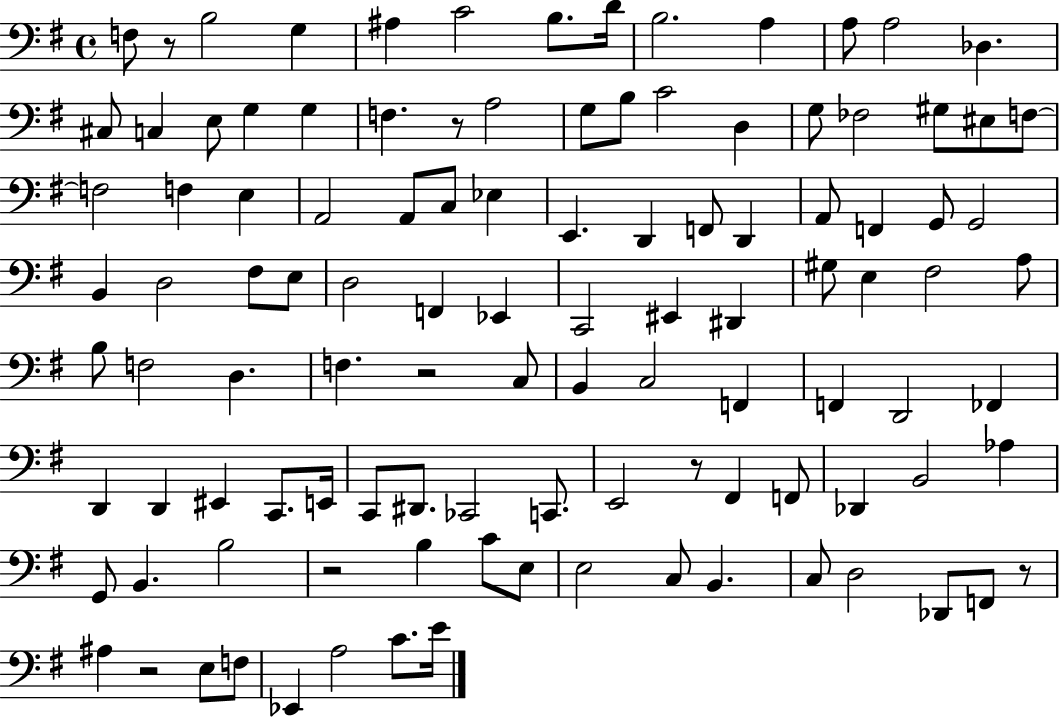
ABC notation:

X:1
T:
M:C
L:1/8
K:G clef=bass
=F, z B,4 G,2 | ^A,2 C4 B,3/2 D/2 | B,6 A,2 | A, A,4 _D,3 |
^C, =C,2 E, G,2 G,2 | =F,3 z A,4 | G, B, C4 D,2 | G, _F,4 ^G, ^E, =F,- |
=F,4 =F,2 E,2 | A,,4 A,, C, _E,2 | E,,3 D,,2 =F,, D,,2 | A,, =F,,2 G,, G,,4 |
B,,2 D,4 F, E, | D,4 =F,,2 _E,,2 | C,,4 ^E,,2 ^D,,2 | ^G, E,2 F,4 A, |
B, =F,4 D,3 | =F,3 z4 C, | B,,2 C,4 =F,,2 | =F,,2 D,,4 _F,,2 |
D,,2 D,,2 ^E,,2 C,,3/2 =E,,/2 | C,, ^D,,3/2 _C,,4 =C,,3/2 | E,,4 z F,,2 =F,, | _D,,2 B,,4 _A,2 |
G,, B,,3 B,4 | z4 B,2 C E, | E,4 C, B,,3 | C, D,4 _D,, =F,, z |
^A,2 z4 E, =F, | _E,,2 A,4 C3/2 =E/2 |]